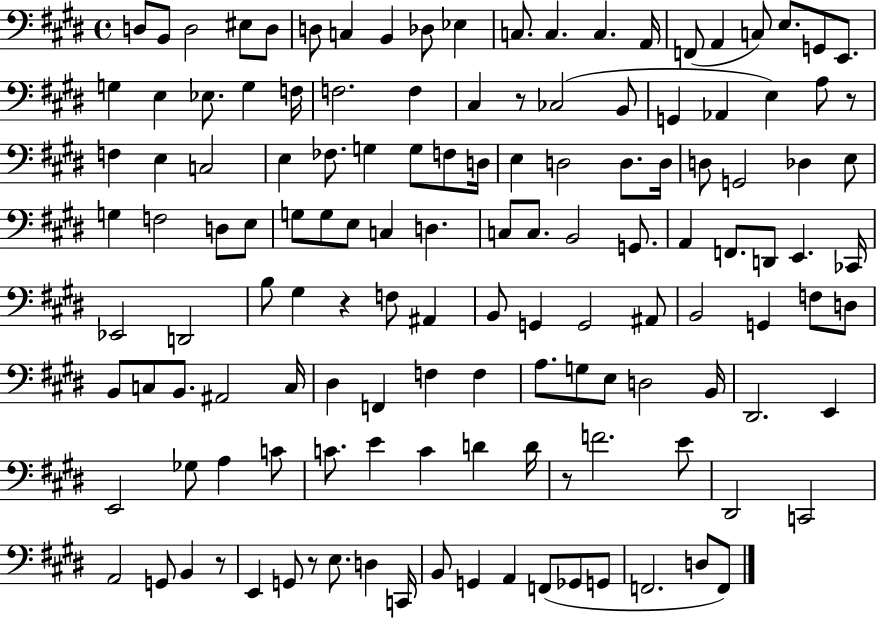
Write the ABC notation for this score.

X:1
T:
M:C
L:1/8
K:E clef=bass
=D, B,, =D,4 ^E, =D, | =D, =C,2 B,,2 _D, _E,2 | =C,3/2 =C,3 =C,3 A,,/2 | (=F,, A,,2 =C,) E,3/2 =G,, E,,3/2 |
=G,2 E,2 _E,3/2 =G,2 =F,/2 | =F,6 =F,2 | C,2 z (_C,4 B,, | =G,,2 _A,,2 E,2) =A, z |
=F,2 E,2 =C,4 | E,2 _F,3/2 =G,2 =G, =F, =D,/2 | E,2 =D,4 =D,3/2 =D,/2 | =D, =G,,4 _D,2 E, |
=G,2 =F,4 =D, E, | =G, =G, E, =C,2 =D,3 | =C, =C,3/2 B,,4 =G,,3/2 | A,,2 =F,,3/2 =D,, E,,3 _C,,/2 |
_E,,4 =D,,4 | B, G,2 z2 =F, ^A,,2 | B,, =G,,2 =G,,4 ^A,, | B,,4 =G,,2 =F, =D, |
B,, =C, B,,3/2 ^A,,4 =C,/2 | D,2 =F,,2 =F,2 =F,2 | A,3/2 =G, E, =D,4 B,,/2 | D,,6 E,,2 |
E,,4 _G, A,2 =C | =C3/2 E2 =C2 =D2 =D/2 | z =F6 E | D,,4 =C,,4 |
A,,4 =G,, B,,2 z | E,,2 =G,, z E,3/2 =D,2 =C,,/2 | B,, =G,,2 A,,2 (=F,, _G,, =G,, | =F,,6 =D, =F,,) |]